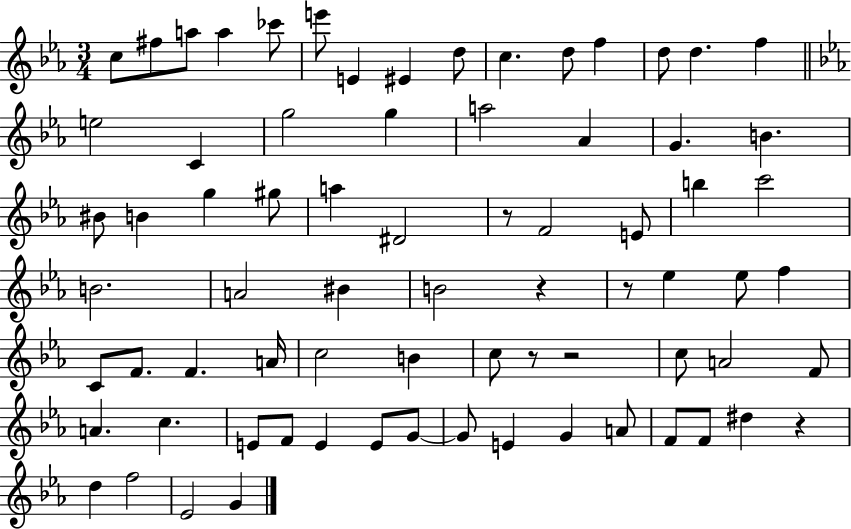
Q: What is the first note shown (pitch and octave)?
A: C5